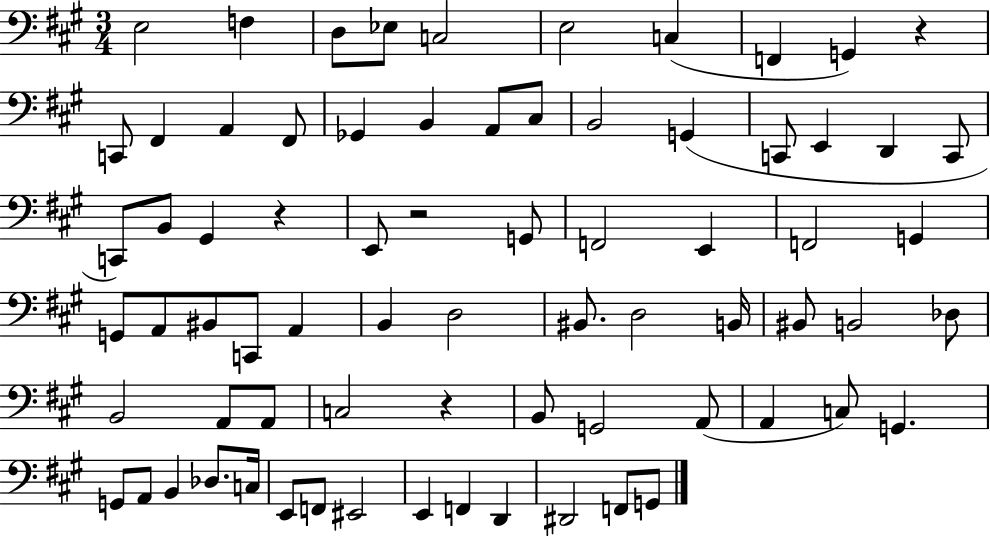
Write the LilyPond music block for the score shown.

{
  \clef bass
  \numericTimeSignature
  \time 3/4
  \key a \major
  e2 f4 | d8 ees8 c2 | e2 c4( | f,4 g,4) r4 | \break c,8 fis,4 a,4 fis,8 | ges,4 b,4 a,8 cis8 | b,2 g,4( | c,8 e,4 d,4 c,8 | \break c,8) b,8 gis,4 r4 | e,8 r2 g,8 | f,2 e,4 | f,2 g,4 | \break g,8 a,8 bis,8 c,8 a,4 | b,4 d2 | bis,8. d2 b,16 | bis,8 b,2 des8 | \break b,2 a,8 a,8 | c2 r4 | b,8 g,2 a,8( | a,4 c8) g,4. | \break g,8 a,8 b,4 des8. c16 | e,8 f,8 eis,2 | e,4 f,4 d,4 | dis,2 f,8 g,8 | \break \bar "|."
}